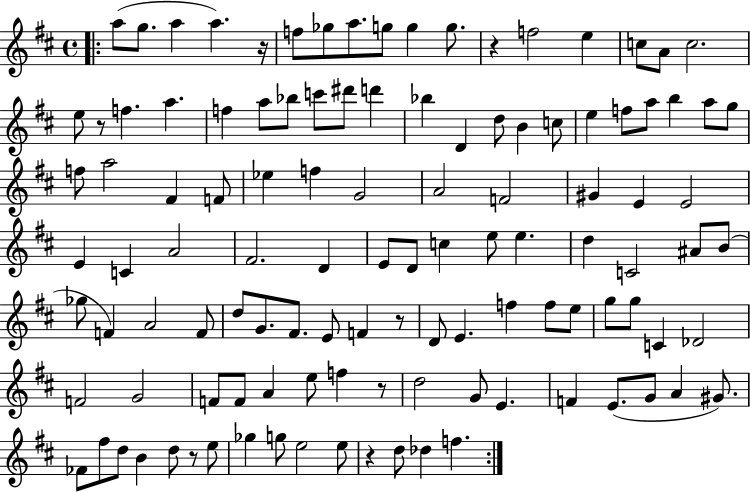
X:1
T:
M:C
L:1/8
K:D
|: (a g3/2 a2 a3) z/2 | =f _g a3/2 =g =g2 =g3/2 | z2 =f4 e2 | =c A =c6 |
e z =f3 a3 | =f2 a _b =c' ^d' =d'2 | _b2 D2 d =B2 =c | e2 =f a b2 a g |
=f a4 ^F2 =F | _e2 =f2 G4 | A4 =F4 | ^G2 E2 E4 |
E2 =C2 A4 | F6 D2 | E D =c2 e e3 | d2 =C4 ^A (B |
_g =F2) A4 =F | d G3/2 F3/2 E =F2 z | D E3 =f2 =f e | g g =C2 _D4 |
=F4 G4 | =F =F A2 e =f2 z | d4 G E3 | =F2 (E3/2 G A2 ^G3/2) |
_F ^f d B2 d z e | _g2 =g e4 e | z2 d _d2 =f3 :|